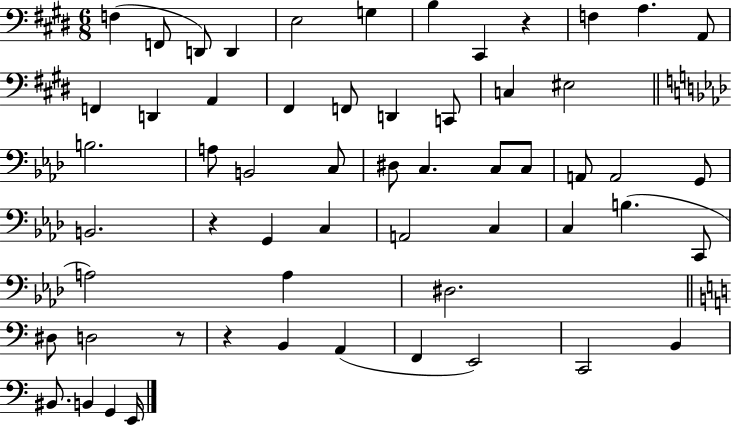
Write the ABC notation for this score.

X:1
T:
M:6/8
L:1/8
K:E clef=bass
(=F,2 =F,, =D,,) =D,,2 | E,4 =G,2 | B,2 C,,2 z2 | =F,2 A,3 A,, |
=F,,2 =D,,2 A,,2 | F,,2 =F,, =D,,2 =C,, | =C,2 ^E,4 ||
K:Ab clef=bass
=B,6 | =A, =B,,4 C, | ^D, C,3 C, C, | =A,, =A,,4 G,, |
=B,,6 | z2 G,,2 C,2 | =A,,4 C,2 | C,2 (=B,3 C,, |
=A,4) =A,2 | ^D,6 ||
K:C clef=bass
^D, =D,4 z | z2 B,,2 (A,,2 | F,,2 E,,4) | C,,4 B,,2 |
^B,,3/2 =B,,2 G,,2 E,,/2 |]